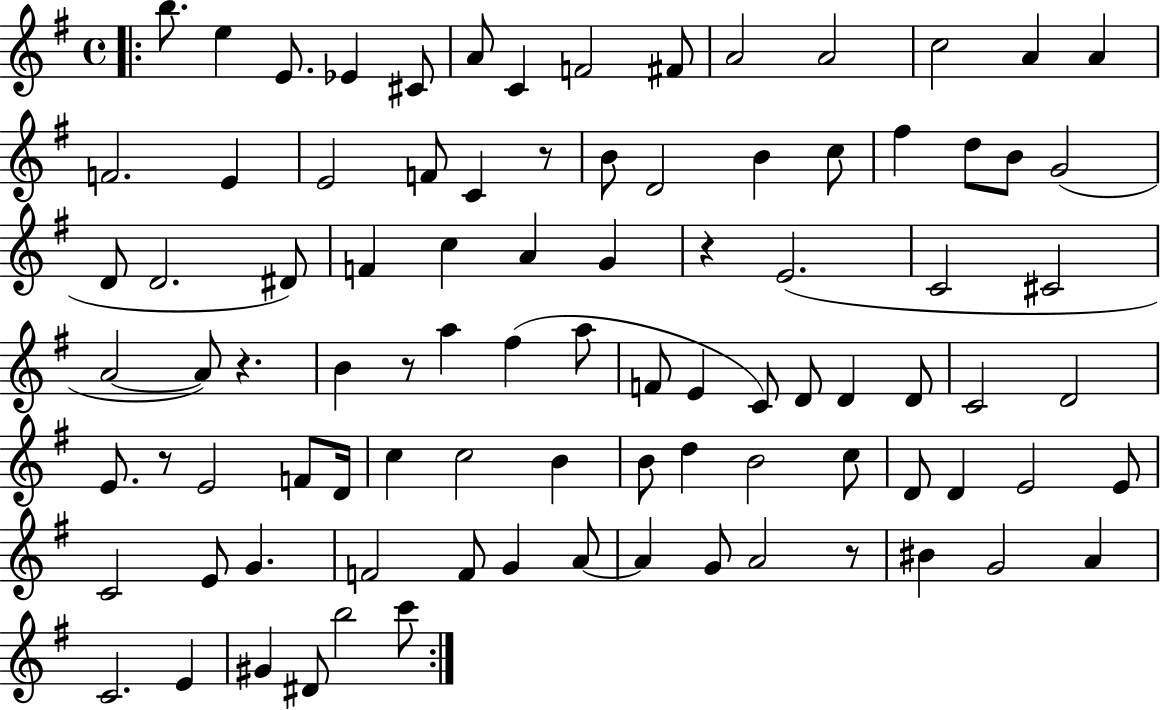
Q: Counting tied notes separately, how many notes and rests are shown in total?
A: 91